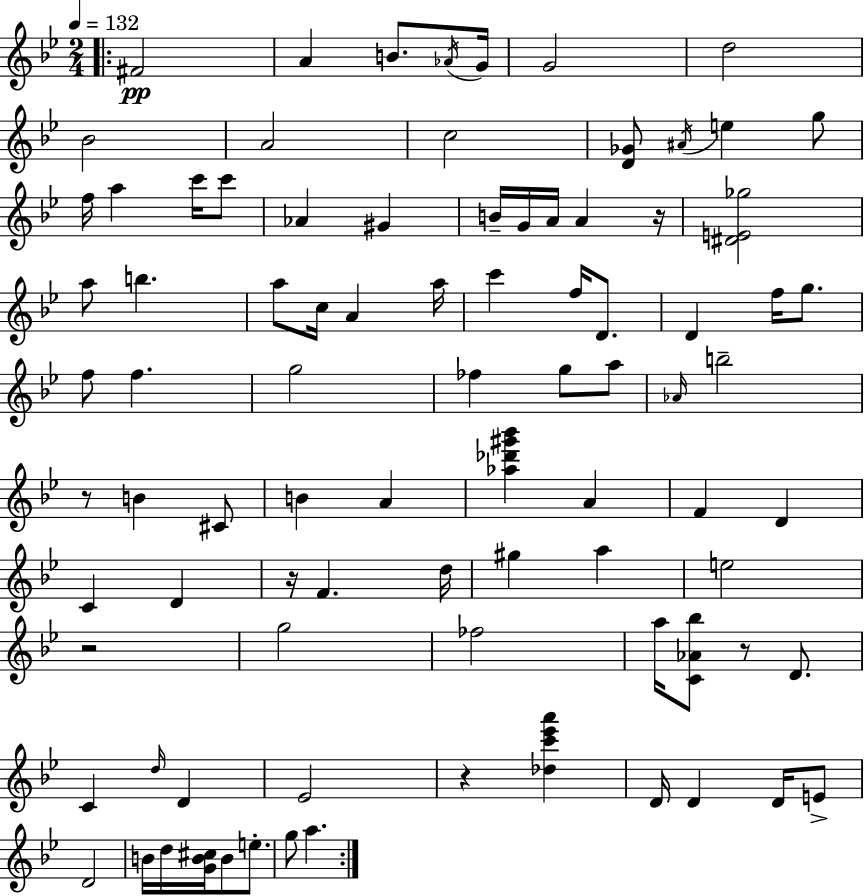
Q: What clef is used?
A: treble